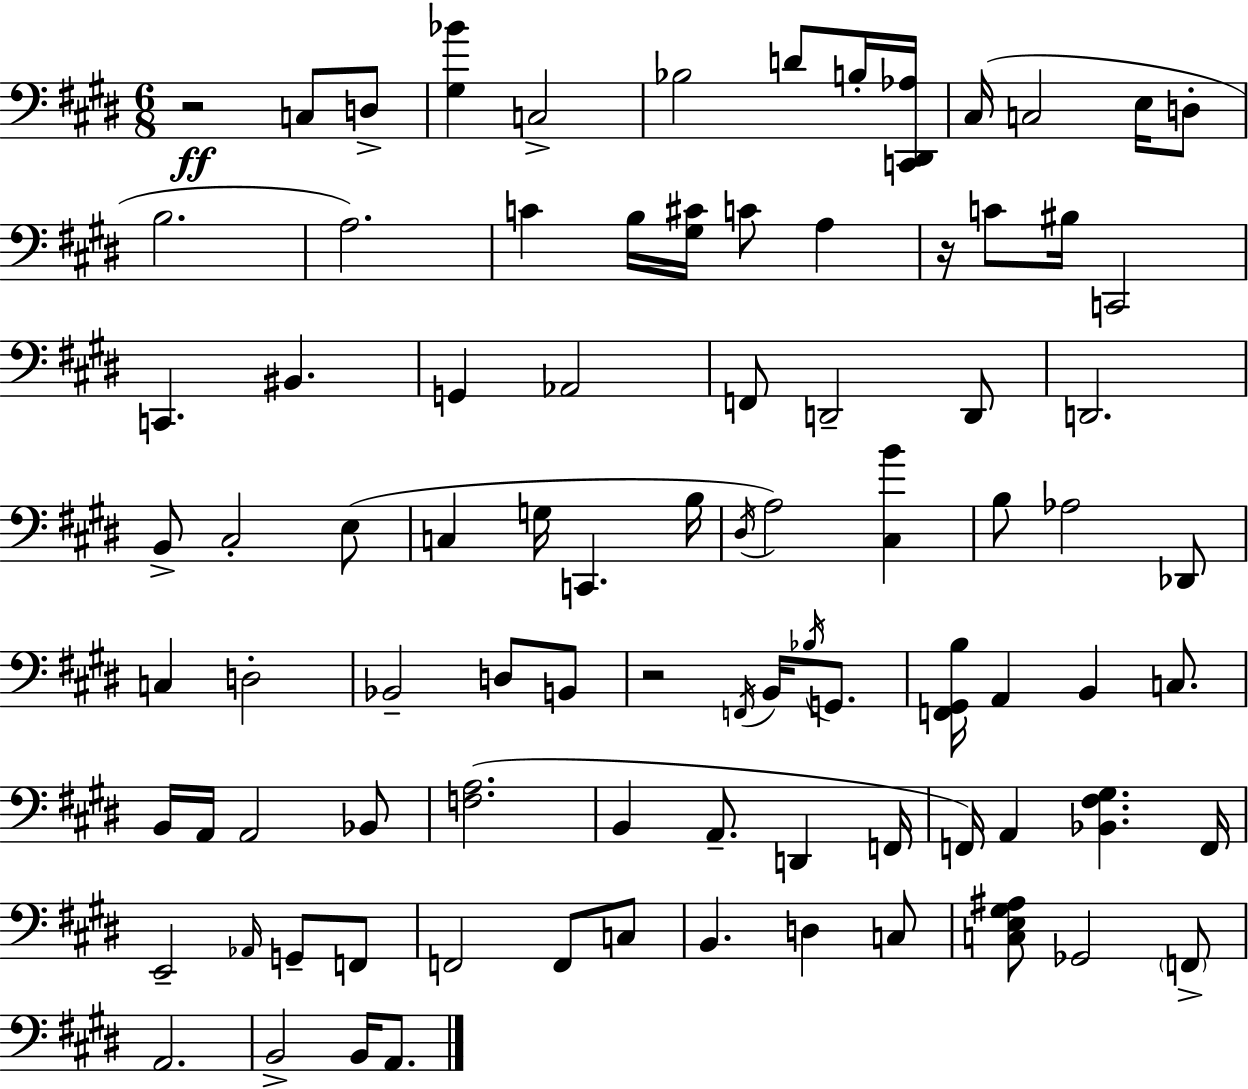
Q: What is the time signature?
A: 6/8